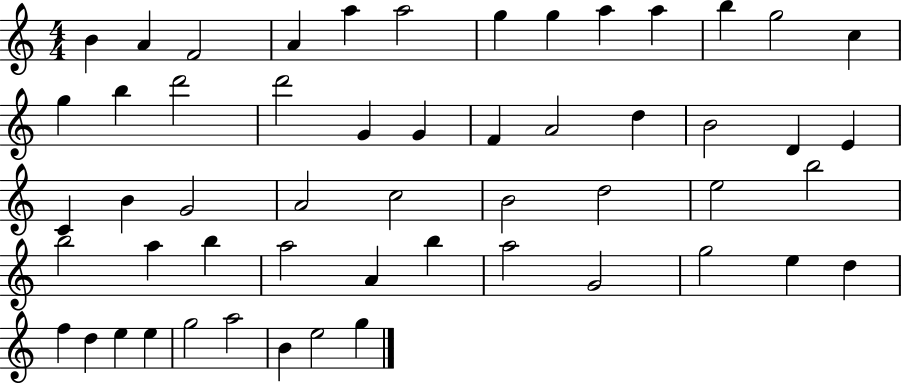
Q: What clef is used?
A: treble